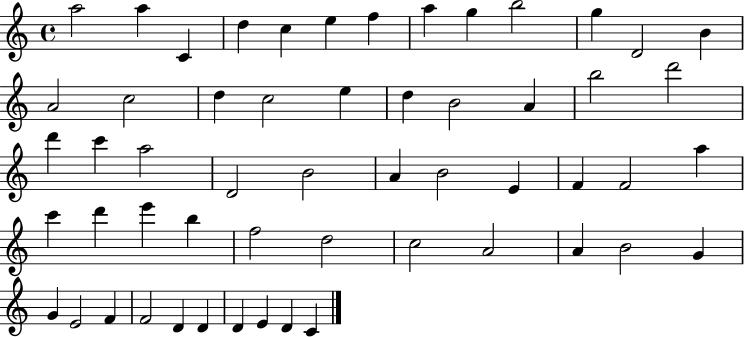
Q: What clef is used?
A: treble